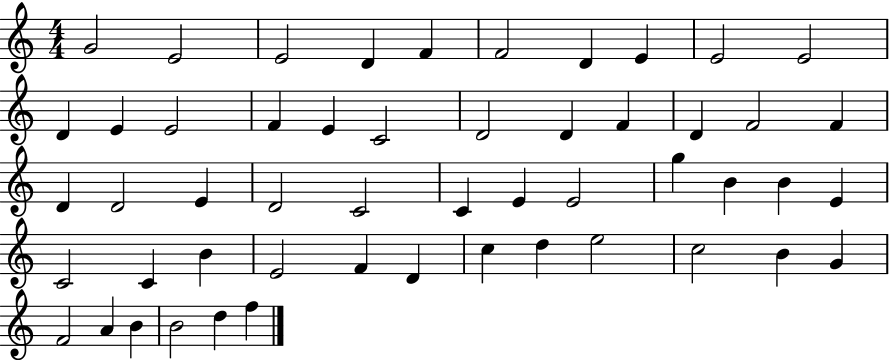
{
  \clef treble
  \numericTimeSignature
  \time 4/4
  \key c \major
  g'2 e'2 | e'2 d'4 f'4 | f'2 d'4 e'4 | e'2 e'2 | \break d'4 e'4 e'2 | f'4 e'4 c'2 | d'2 d'4 f'4 | d'4 f'2 f'4 | \break d'4 d'2 e'4 | d'2 c'2 | c'4 e'4 e'2 | g''4 b'4 b'4 e'4 | \break c'2 c'4 b'4 | e'2 f'4 d'4 | c''4 d''4 e''2 | c''2 b'4 g'4 | \break f'2 a'4 b'4 | b'2 d''4 f''4 | \bar "|."
}